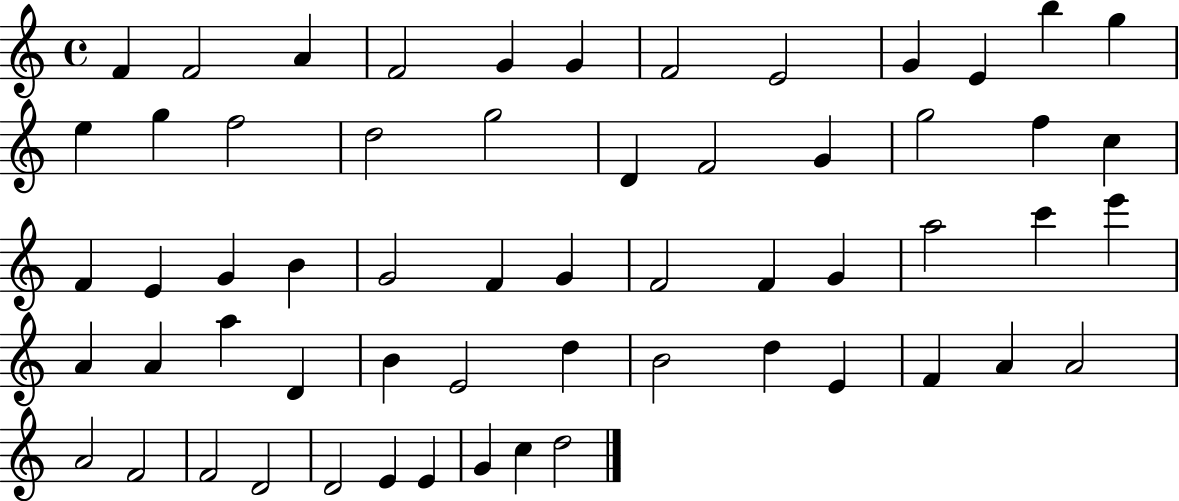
F4/q F4/h A4/q F4/h G4/q G4/q F4/h E4/h G4/q E4/q B5/q G5/q E5/q G5/q F5/h D5/h G5/h D4/q F4/h G4/q G5/h F5/q C5/q F4/q E4/q G4/q B4/q G4/h F4/q G4/q F4/h F4/q G4/q A5/h C6/q E6/q A4/q A4/q A5/q D4/q B4/q E4/h D5/q B4/h D5/q E4/q F4/q A4/q A4/h A4/h F4/h F4/h D4/h D4/h E4/q E4/q G4/q C5/q D5/h